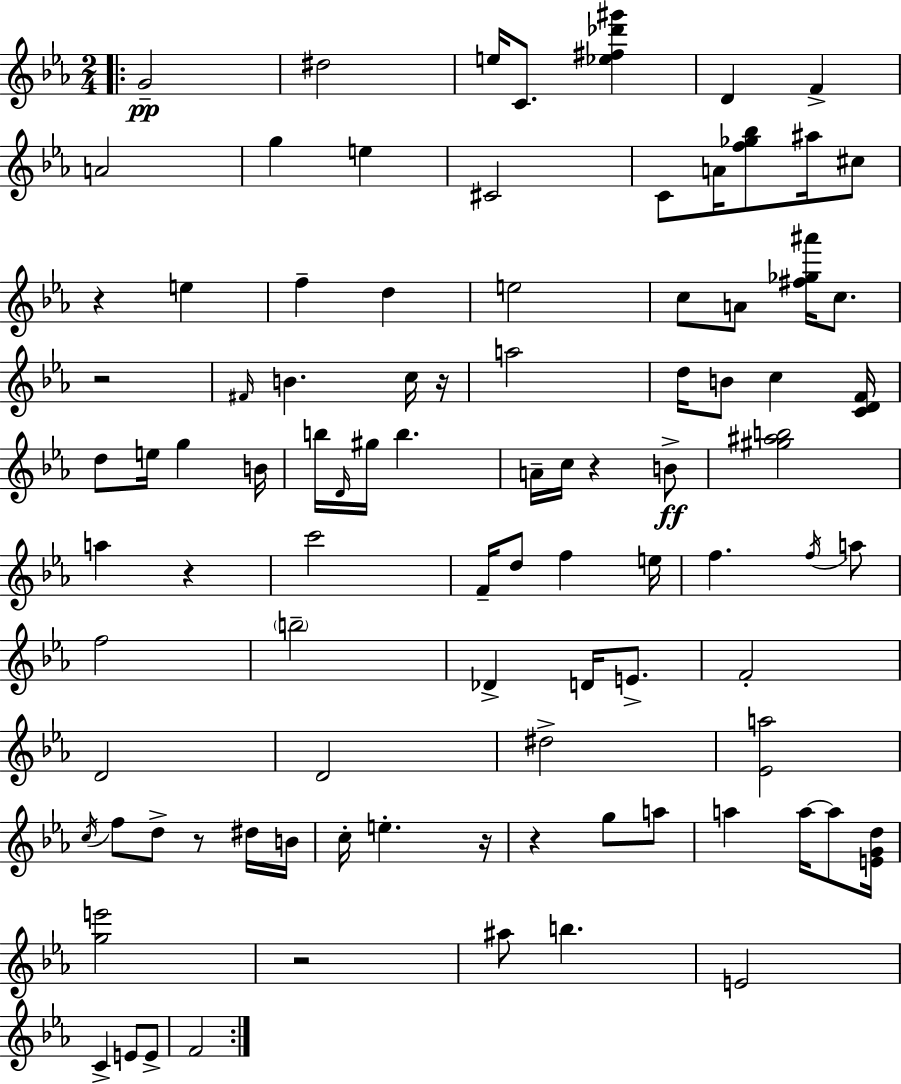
G4/h D#5/h E5/s C4/e. [Eb5,F#5,Db6,G#6]/q D4/q F4/q A4/h G5/q E5/q C#4/h C4/e A4/s [F5,Gb5,Bb5]/e A#5/s C#5/e R/q E5/q F5/q D5/q E5/h C5/e A4/e [F#5,Gb5,A#6]/s C5/e. R/h {F#4/s} B4/q. C5/s R/s A5/h D5/s B4/e C5/q [C4,D4,F4]/s D5/e E5/s G5/q B4/s B5/s {D4/s} G#5/s B5/q. A4/s C5/s R/q B4/e [G#5,A#5,B5]/h A5/q R/q C6/h F4/s D5/e F5/q E5/s F5/q. {F5/s} A5/e F5/h B5/h Db4/q D4/s E4/e. F4/h D4/h D4/h D#5/h [Eb4,A5]/h {C5/s} F5/e D5/e R/e D#5/s B4/s C5/s E5/q. R/s R/q G5/e A5/e A5/q A5/s A5/e [E4,G4,D5]/s [G5,E6]/h R/h A#5/e B5/q. E4/h C4/q E4/e E4/e F4/h